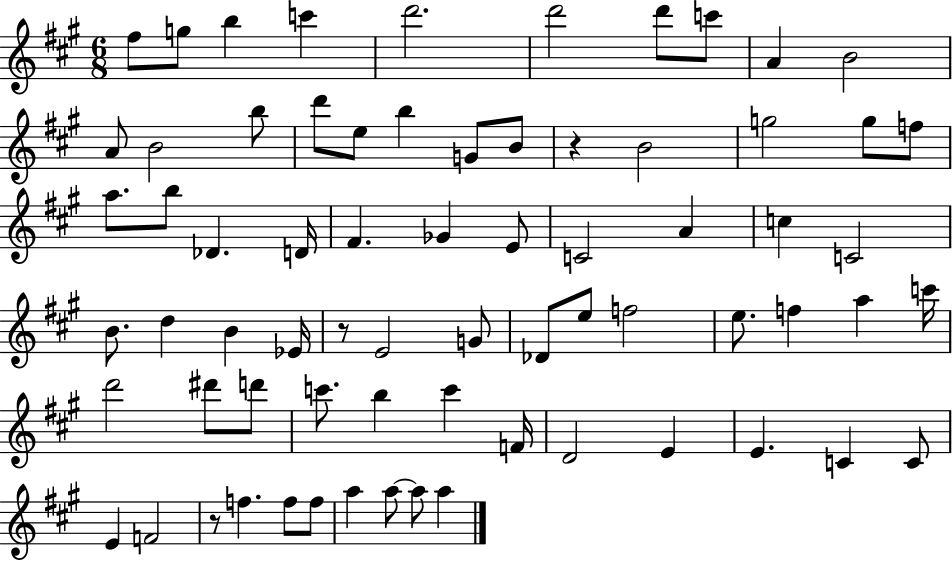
{
  \clef treble
  \numericTimeSignature
  \time 6/8
  \key a \major
  fis''8 g''8 b''4 c'''4 | d'''2. | d'''2 d'''8 c'''8 | a'4 b'2 | \break a'8 b'2 b''8 | d'''8 e''8 b''4 g'8 b'8 | r4 b'2 | g''2 g''8 f''8 | \break a''8. b''8 des'4. d'16 | fis'4. ges'4 e'8 | c'2 a'4 | c''4 c'2 | \break b'8. d''4 b'4 ees'16 | r8 e'2 g'8 | des'8 e''8 f''2 | e''8. f''4 a''4 c'''16 | \break d'''2 dis'''8 d'''8 | c'''8. b''4 c'''4 f'16 | d'2 e'4 | e'4. c'4 c'8 | \break e'4 f'2 | r8 f''4. f''8 f''8 | a''4 a''8~ a''8 a''4 | \bar "|."
}